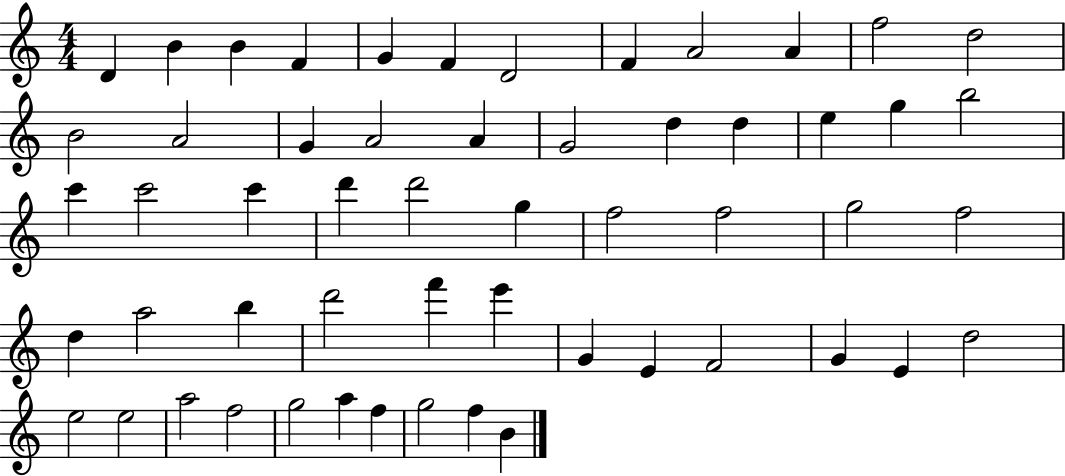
{
  \clef treble
  \numericTimeSignature
  \time 4/4
  \key c \major
  d'4 b'4 b'4 f'4 | g'4 f'4 d'2 | f'4 a'2 a'4 | f''2 d''2 | \break b'2 a'2 | g'4 a'2 a'4 | g'2 d''4 d''4 | e''4 g''4 b''2 | \break c'''4 c'''2 c'''4 | d'''4 d'''2 g''4 | f''2 f''2 | g''2 f''2 | \break d''4 a''2 b''4 | d'''2 f'''4 e'''4 | g'4 e'4 f'2 | g'4 e'4 d''2 | \break e''2 e''2 | a''2 f''2 | g''2 a''4 f''4 | g''2 f''4 b'4 | \break \bar "|."
}